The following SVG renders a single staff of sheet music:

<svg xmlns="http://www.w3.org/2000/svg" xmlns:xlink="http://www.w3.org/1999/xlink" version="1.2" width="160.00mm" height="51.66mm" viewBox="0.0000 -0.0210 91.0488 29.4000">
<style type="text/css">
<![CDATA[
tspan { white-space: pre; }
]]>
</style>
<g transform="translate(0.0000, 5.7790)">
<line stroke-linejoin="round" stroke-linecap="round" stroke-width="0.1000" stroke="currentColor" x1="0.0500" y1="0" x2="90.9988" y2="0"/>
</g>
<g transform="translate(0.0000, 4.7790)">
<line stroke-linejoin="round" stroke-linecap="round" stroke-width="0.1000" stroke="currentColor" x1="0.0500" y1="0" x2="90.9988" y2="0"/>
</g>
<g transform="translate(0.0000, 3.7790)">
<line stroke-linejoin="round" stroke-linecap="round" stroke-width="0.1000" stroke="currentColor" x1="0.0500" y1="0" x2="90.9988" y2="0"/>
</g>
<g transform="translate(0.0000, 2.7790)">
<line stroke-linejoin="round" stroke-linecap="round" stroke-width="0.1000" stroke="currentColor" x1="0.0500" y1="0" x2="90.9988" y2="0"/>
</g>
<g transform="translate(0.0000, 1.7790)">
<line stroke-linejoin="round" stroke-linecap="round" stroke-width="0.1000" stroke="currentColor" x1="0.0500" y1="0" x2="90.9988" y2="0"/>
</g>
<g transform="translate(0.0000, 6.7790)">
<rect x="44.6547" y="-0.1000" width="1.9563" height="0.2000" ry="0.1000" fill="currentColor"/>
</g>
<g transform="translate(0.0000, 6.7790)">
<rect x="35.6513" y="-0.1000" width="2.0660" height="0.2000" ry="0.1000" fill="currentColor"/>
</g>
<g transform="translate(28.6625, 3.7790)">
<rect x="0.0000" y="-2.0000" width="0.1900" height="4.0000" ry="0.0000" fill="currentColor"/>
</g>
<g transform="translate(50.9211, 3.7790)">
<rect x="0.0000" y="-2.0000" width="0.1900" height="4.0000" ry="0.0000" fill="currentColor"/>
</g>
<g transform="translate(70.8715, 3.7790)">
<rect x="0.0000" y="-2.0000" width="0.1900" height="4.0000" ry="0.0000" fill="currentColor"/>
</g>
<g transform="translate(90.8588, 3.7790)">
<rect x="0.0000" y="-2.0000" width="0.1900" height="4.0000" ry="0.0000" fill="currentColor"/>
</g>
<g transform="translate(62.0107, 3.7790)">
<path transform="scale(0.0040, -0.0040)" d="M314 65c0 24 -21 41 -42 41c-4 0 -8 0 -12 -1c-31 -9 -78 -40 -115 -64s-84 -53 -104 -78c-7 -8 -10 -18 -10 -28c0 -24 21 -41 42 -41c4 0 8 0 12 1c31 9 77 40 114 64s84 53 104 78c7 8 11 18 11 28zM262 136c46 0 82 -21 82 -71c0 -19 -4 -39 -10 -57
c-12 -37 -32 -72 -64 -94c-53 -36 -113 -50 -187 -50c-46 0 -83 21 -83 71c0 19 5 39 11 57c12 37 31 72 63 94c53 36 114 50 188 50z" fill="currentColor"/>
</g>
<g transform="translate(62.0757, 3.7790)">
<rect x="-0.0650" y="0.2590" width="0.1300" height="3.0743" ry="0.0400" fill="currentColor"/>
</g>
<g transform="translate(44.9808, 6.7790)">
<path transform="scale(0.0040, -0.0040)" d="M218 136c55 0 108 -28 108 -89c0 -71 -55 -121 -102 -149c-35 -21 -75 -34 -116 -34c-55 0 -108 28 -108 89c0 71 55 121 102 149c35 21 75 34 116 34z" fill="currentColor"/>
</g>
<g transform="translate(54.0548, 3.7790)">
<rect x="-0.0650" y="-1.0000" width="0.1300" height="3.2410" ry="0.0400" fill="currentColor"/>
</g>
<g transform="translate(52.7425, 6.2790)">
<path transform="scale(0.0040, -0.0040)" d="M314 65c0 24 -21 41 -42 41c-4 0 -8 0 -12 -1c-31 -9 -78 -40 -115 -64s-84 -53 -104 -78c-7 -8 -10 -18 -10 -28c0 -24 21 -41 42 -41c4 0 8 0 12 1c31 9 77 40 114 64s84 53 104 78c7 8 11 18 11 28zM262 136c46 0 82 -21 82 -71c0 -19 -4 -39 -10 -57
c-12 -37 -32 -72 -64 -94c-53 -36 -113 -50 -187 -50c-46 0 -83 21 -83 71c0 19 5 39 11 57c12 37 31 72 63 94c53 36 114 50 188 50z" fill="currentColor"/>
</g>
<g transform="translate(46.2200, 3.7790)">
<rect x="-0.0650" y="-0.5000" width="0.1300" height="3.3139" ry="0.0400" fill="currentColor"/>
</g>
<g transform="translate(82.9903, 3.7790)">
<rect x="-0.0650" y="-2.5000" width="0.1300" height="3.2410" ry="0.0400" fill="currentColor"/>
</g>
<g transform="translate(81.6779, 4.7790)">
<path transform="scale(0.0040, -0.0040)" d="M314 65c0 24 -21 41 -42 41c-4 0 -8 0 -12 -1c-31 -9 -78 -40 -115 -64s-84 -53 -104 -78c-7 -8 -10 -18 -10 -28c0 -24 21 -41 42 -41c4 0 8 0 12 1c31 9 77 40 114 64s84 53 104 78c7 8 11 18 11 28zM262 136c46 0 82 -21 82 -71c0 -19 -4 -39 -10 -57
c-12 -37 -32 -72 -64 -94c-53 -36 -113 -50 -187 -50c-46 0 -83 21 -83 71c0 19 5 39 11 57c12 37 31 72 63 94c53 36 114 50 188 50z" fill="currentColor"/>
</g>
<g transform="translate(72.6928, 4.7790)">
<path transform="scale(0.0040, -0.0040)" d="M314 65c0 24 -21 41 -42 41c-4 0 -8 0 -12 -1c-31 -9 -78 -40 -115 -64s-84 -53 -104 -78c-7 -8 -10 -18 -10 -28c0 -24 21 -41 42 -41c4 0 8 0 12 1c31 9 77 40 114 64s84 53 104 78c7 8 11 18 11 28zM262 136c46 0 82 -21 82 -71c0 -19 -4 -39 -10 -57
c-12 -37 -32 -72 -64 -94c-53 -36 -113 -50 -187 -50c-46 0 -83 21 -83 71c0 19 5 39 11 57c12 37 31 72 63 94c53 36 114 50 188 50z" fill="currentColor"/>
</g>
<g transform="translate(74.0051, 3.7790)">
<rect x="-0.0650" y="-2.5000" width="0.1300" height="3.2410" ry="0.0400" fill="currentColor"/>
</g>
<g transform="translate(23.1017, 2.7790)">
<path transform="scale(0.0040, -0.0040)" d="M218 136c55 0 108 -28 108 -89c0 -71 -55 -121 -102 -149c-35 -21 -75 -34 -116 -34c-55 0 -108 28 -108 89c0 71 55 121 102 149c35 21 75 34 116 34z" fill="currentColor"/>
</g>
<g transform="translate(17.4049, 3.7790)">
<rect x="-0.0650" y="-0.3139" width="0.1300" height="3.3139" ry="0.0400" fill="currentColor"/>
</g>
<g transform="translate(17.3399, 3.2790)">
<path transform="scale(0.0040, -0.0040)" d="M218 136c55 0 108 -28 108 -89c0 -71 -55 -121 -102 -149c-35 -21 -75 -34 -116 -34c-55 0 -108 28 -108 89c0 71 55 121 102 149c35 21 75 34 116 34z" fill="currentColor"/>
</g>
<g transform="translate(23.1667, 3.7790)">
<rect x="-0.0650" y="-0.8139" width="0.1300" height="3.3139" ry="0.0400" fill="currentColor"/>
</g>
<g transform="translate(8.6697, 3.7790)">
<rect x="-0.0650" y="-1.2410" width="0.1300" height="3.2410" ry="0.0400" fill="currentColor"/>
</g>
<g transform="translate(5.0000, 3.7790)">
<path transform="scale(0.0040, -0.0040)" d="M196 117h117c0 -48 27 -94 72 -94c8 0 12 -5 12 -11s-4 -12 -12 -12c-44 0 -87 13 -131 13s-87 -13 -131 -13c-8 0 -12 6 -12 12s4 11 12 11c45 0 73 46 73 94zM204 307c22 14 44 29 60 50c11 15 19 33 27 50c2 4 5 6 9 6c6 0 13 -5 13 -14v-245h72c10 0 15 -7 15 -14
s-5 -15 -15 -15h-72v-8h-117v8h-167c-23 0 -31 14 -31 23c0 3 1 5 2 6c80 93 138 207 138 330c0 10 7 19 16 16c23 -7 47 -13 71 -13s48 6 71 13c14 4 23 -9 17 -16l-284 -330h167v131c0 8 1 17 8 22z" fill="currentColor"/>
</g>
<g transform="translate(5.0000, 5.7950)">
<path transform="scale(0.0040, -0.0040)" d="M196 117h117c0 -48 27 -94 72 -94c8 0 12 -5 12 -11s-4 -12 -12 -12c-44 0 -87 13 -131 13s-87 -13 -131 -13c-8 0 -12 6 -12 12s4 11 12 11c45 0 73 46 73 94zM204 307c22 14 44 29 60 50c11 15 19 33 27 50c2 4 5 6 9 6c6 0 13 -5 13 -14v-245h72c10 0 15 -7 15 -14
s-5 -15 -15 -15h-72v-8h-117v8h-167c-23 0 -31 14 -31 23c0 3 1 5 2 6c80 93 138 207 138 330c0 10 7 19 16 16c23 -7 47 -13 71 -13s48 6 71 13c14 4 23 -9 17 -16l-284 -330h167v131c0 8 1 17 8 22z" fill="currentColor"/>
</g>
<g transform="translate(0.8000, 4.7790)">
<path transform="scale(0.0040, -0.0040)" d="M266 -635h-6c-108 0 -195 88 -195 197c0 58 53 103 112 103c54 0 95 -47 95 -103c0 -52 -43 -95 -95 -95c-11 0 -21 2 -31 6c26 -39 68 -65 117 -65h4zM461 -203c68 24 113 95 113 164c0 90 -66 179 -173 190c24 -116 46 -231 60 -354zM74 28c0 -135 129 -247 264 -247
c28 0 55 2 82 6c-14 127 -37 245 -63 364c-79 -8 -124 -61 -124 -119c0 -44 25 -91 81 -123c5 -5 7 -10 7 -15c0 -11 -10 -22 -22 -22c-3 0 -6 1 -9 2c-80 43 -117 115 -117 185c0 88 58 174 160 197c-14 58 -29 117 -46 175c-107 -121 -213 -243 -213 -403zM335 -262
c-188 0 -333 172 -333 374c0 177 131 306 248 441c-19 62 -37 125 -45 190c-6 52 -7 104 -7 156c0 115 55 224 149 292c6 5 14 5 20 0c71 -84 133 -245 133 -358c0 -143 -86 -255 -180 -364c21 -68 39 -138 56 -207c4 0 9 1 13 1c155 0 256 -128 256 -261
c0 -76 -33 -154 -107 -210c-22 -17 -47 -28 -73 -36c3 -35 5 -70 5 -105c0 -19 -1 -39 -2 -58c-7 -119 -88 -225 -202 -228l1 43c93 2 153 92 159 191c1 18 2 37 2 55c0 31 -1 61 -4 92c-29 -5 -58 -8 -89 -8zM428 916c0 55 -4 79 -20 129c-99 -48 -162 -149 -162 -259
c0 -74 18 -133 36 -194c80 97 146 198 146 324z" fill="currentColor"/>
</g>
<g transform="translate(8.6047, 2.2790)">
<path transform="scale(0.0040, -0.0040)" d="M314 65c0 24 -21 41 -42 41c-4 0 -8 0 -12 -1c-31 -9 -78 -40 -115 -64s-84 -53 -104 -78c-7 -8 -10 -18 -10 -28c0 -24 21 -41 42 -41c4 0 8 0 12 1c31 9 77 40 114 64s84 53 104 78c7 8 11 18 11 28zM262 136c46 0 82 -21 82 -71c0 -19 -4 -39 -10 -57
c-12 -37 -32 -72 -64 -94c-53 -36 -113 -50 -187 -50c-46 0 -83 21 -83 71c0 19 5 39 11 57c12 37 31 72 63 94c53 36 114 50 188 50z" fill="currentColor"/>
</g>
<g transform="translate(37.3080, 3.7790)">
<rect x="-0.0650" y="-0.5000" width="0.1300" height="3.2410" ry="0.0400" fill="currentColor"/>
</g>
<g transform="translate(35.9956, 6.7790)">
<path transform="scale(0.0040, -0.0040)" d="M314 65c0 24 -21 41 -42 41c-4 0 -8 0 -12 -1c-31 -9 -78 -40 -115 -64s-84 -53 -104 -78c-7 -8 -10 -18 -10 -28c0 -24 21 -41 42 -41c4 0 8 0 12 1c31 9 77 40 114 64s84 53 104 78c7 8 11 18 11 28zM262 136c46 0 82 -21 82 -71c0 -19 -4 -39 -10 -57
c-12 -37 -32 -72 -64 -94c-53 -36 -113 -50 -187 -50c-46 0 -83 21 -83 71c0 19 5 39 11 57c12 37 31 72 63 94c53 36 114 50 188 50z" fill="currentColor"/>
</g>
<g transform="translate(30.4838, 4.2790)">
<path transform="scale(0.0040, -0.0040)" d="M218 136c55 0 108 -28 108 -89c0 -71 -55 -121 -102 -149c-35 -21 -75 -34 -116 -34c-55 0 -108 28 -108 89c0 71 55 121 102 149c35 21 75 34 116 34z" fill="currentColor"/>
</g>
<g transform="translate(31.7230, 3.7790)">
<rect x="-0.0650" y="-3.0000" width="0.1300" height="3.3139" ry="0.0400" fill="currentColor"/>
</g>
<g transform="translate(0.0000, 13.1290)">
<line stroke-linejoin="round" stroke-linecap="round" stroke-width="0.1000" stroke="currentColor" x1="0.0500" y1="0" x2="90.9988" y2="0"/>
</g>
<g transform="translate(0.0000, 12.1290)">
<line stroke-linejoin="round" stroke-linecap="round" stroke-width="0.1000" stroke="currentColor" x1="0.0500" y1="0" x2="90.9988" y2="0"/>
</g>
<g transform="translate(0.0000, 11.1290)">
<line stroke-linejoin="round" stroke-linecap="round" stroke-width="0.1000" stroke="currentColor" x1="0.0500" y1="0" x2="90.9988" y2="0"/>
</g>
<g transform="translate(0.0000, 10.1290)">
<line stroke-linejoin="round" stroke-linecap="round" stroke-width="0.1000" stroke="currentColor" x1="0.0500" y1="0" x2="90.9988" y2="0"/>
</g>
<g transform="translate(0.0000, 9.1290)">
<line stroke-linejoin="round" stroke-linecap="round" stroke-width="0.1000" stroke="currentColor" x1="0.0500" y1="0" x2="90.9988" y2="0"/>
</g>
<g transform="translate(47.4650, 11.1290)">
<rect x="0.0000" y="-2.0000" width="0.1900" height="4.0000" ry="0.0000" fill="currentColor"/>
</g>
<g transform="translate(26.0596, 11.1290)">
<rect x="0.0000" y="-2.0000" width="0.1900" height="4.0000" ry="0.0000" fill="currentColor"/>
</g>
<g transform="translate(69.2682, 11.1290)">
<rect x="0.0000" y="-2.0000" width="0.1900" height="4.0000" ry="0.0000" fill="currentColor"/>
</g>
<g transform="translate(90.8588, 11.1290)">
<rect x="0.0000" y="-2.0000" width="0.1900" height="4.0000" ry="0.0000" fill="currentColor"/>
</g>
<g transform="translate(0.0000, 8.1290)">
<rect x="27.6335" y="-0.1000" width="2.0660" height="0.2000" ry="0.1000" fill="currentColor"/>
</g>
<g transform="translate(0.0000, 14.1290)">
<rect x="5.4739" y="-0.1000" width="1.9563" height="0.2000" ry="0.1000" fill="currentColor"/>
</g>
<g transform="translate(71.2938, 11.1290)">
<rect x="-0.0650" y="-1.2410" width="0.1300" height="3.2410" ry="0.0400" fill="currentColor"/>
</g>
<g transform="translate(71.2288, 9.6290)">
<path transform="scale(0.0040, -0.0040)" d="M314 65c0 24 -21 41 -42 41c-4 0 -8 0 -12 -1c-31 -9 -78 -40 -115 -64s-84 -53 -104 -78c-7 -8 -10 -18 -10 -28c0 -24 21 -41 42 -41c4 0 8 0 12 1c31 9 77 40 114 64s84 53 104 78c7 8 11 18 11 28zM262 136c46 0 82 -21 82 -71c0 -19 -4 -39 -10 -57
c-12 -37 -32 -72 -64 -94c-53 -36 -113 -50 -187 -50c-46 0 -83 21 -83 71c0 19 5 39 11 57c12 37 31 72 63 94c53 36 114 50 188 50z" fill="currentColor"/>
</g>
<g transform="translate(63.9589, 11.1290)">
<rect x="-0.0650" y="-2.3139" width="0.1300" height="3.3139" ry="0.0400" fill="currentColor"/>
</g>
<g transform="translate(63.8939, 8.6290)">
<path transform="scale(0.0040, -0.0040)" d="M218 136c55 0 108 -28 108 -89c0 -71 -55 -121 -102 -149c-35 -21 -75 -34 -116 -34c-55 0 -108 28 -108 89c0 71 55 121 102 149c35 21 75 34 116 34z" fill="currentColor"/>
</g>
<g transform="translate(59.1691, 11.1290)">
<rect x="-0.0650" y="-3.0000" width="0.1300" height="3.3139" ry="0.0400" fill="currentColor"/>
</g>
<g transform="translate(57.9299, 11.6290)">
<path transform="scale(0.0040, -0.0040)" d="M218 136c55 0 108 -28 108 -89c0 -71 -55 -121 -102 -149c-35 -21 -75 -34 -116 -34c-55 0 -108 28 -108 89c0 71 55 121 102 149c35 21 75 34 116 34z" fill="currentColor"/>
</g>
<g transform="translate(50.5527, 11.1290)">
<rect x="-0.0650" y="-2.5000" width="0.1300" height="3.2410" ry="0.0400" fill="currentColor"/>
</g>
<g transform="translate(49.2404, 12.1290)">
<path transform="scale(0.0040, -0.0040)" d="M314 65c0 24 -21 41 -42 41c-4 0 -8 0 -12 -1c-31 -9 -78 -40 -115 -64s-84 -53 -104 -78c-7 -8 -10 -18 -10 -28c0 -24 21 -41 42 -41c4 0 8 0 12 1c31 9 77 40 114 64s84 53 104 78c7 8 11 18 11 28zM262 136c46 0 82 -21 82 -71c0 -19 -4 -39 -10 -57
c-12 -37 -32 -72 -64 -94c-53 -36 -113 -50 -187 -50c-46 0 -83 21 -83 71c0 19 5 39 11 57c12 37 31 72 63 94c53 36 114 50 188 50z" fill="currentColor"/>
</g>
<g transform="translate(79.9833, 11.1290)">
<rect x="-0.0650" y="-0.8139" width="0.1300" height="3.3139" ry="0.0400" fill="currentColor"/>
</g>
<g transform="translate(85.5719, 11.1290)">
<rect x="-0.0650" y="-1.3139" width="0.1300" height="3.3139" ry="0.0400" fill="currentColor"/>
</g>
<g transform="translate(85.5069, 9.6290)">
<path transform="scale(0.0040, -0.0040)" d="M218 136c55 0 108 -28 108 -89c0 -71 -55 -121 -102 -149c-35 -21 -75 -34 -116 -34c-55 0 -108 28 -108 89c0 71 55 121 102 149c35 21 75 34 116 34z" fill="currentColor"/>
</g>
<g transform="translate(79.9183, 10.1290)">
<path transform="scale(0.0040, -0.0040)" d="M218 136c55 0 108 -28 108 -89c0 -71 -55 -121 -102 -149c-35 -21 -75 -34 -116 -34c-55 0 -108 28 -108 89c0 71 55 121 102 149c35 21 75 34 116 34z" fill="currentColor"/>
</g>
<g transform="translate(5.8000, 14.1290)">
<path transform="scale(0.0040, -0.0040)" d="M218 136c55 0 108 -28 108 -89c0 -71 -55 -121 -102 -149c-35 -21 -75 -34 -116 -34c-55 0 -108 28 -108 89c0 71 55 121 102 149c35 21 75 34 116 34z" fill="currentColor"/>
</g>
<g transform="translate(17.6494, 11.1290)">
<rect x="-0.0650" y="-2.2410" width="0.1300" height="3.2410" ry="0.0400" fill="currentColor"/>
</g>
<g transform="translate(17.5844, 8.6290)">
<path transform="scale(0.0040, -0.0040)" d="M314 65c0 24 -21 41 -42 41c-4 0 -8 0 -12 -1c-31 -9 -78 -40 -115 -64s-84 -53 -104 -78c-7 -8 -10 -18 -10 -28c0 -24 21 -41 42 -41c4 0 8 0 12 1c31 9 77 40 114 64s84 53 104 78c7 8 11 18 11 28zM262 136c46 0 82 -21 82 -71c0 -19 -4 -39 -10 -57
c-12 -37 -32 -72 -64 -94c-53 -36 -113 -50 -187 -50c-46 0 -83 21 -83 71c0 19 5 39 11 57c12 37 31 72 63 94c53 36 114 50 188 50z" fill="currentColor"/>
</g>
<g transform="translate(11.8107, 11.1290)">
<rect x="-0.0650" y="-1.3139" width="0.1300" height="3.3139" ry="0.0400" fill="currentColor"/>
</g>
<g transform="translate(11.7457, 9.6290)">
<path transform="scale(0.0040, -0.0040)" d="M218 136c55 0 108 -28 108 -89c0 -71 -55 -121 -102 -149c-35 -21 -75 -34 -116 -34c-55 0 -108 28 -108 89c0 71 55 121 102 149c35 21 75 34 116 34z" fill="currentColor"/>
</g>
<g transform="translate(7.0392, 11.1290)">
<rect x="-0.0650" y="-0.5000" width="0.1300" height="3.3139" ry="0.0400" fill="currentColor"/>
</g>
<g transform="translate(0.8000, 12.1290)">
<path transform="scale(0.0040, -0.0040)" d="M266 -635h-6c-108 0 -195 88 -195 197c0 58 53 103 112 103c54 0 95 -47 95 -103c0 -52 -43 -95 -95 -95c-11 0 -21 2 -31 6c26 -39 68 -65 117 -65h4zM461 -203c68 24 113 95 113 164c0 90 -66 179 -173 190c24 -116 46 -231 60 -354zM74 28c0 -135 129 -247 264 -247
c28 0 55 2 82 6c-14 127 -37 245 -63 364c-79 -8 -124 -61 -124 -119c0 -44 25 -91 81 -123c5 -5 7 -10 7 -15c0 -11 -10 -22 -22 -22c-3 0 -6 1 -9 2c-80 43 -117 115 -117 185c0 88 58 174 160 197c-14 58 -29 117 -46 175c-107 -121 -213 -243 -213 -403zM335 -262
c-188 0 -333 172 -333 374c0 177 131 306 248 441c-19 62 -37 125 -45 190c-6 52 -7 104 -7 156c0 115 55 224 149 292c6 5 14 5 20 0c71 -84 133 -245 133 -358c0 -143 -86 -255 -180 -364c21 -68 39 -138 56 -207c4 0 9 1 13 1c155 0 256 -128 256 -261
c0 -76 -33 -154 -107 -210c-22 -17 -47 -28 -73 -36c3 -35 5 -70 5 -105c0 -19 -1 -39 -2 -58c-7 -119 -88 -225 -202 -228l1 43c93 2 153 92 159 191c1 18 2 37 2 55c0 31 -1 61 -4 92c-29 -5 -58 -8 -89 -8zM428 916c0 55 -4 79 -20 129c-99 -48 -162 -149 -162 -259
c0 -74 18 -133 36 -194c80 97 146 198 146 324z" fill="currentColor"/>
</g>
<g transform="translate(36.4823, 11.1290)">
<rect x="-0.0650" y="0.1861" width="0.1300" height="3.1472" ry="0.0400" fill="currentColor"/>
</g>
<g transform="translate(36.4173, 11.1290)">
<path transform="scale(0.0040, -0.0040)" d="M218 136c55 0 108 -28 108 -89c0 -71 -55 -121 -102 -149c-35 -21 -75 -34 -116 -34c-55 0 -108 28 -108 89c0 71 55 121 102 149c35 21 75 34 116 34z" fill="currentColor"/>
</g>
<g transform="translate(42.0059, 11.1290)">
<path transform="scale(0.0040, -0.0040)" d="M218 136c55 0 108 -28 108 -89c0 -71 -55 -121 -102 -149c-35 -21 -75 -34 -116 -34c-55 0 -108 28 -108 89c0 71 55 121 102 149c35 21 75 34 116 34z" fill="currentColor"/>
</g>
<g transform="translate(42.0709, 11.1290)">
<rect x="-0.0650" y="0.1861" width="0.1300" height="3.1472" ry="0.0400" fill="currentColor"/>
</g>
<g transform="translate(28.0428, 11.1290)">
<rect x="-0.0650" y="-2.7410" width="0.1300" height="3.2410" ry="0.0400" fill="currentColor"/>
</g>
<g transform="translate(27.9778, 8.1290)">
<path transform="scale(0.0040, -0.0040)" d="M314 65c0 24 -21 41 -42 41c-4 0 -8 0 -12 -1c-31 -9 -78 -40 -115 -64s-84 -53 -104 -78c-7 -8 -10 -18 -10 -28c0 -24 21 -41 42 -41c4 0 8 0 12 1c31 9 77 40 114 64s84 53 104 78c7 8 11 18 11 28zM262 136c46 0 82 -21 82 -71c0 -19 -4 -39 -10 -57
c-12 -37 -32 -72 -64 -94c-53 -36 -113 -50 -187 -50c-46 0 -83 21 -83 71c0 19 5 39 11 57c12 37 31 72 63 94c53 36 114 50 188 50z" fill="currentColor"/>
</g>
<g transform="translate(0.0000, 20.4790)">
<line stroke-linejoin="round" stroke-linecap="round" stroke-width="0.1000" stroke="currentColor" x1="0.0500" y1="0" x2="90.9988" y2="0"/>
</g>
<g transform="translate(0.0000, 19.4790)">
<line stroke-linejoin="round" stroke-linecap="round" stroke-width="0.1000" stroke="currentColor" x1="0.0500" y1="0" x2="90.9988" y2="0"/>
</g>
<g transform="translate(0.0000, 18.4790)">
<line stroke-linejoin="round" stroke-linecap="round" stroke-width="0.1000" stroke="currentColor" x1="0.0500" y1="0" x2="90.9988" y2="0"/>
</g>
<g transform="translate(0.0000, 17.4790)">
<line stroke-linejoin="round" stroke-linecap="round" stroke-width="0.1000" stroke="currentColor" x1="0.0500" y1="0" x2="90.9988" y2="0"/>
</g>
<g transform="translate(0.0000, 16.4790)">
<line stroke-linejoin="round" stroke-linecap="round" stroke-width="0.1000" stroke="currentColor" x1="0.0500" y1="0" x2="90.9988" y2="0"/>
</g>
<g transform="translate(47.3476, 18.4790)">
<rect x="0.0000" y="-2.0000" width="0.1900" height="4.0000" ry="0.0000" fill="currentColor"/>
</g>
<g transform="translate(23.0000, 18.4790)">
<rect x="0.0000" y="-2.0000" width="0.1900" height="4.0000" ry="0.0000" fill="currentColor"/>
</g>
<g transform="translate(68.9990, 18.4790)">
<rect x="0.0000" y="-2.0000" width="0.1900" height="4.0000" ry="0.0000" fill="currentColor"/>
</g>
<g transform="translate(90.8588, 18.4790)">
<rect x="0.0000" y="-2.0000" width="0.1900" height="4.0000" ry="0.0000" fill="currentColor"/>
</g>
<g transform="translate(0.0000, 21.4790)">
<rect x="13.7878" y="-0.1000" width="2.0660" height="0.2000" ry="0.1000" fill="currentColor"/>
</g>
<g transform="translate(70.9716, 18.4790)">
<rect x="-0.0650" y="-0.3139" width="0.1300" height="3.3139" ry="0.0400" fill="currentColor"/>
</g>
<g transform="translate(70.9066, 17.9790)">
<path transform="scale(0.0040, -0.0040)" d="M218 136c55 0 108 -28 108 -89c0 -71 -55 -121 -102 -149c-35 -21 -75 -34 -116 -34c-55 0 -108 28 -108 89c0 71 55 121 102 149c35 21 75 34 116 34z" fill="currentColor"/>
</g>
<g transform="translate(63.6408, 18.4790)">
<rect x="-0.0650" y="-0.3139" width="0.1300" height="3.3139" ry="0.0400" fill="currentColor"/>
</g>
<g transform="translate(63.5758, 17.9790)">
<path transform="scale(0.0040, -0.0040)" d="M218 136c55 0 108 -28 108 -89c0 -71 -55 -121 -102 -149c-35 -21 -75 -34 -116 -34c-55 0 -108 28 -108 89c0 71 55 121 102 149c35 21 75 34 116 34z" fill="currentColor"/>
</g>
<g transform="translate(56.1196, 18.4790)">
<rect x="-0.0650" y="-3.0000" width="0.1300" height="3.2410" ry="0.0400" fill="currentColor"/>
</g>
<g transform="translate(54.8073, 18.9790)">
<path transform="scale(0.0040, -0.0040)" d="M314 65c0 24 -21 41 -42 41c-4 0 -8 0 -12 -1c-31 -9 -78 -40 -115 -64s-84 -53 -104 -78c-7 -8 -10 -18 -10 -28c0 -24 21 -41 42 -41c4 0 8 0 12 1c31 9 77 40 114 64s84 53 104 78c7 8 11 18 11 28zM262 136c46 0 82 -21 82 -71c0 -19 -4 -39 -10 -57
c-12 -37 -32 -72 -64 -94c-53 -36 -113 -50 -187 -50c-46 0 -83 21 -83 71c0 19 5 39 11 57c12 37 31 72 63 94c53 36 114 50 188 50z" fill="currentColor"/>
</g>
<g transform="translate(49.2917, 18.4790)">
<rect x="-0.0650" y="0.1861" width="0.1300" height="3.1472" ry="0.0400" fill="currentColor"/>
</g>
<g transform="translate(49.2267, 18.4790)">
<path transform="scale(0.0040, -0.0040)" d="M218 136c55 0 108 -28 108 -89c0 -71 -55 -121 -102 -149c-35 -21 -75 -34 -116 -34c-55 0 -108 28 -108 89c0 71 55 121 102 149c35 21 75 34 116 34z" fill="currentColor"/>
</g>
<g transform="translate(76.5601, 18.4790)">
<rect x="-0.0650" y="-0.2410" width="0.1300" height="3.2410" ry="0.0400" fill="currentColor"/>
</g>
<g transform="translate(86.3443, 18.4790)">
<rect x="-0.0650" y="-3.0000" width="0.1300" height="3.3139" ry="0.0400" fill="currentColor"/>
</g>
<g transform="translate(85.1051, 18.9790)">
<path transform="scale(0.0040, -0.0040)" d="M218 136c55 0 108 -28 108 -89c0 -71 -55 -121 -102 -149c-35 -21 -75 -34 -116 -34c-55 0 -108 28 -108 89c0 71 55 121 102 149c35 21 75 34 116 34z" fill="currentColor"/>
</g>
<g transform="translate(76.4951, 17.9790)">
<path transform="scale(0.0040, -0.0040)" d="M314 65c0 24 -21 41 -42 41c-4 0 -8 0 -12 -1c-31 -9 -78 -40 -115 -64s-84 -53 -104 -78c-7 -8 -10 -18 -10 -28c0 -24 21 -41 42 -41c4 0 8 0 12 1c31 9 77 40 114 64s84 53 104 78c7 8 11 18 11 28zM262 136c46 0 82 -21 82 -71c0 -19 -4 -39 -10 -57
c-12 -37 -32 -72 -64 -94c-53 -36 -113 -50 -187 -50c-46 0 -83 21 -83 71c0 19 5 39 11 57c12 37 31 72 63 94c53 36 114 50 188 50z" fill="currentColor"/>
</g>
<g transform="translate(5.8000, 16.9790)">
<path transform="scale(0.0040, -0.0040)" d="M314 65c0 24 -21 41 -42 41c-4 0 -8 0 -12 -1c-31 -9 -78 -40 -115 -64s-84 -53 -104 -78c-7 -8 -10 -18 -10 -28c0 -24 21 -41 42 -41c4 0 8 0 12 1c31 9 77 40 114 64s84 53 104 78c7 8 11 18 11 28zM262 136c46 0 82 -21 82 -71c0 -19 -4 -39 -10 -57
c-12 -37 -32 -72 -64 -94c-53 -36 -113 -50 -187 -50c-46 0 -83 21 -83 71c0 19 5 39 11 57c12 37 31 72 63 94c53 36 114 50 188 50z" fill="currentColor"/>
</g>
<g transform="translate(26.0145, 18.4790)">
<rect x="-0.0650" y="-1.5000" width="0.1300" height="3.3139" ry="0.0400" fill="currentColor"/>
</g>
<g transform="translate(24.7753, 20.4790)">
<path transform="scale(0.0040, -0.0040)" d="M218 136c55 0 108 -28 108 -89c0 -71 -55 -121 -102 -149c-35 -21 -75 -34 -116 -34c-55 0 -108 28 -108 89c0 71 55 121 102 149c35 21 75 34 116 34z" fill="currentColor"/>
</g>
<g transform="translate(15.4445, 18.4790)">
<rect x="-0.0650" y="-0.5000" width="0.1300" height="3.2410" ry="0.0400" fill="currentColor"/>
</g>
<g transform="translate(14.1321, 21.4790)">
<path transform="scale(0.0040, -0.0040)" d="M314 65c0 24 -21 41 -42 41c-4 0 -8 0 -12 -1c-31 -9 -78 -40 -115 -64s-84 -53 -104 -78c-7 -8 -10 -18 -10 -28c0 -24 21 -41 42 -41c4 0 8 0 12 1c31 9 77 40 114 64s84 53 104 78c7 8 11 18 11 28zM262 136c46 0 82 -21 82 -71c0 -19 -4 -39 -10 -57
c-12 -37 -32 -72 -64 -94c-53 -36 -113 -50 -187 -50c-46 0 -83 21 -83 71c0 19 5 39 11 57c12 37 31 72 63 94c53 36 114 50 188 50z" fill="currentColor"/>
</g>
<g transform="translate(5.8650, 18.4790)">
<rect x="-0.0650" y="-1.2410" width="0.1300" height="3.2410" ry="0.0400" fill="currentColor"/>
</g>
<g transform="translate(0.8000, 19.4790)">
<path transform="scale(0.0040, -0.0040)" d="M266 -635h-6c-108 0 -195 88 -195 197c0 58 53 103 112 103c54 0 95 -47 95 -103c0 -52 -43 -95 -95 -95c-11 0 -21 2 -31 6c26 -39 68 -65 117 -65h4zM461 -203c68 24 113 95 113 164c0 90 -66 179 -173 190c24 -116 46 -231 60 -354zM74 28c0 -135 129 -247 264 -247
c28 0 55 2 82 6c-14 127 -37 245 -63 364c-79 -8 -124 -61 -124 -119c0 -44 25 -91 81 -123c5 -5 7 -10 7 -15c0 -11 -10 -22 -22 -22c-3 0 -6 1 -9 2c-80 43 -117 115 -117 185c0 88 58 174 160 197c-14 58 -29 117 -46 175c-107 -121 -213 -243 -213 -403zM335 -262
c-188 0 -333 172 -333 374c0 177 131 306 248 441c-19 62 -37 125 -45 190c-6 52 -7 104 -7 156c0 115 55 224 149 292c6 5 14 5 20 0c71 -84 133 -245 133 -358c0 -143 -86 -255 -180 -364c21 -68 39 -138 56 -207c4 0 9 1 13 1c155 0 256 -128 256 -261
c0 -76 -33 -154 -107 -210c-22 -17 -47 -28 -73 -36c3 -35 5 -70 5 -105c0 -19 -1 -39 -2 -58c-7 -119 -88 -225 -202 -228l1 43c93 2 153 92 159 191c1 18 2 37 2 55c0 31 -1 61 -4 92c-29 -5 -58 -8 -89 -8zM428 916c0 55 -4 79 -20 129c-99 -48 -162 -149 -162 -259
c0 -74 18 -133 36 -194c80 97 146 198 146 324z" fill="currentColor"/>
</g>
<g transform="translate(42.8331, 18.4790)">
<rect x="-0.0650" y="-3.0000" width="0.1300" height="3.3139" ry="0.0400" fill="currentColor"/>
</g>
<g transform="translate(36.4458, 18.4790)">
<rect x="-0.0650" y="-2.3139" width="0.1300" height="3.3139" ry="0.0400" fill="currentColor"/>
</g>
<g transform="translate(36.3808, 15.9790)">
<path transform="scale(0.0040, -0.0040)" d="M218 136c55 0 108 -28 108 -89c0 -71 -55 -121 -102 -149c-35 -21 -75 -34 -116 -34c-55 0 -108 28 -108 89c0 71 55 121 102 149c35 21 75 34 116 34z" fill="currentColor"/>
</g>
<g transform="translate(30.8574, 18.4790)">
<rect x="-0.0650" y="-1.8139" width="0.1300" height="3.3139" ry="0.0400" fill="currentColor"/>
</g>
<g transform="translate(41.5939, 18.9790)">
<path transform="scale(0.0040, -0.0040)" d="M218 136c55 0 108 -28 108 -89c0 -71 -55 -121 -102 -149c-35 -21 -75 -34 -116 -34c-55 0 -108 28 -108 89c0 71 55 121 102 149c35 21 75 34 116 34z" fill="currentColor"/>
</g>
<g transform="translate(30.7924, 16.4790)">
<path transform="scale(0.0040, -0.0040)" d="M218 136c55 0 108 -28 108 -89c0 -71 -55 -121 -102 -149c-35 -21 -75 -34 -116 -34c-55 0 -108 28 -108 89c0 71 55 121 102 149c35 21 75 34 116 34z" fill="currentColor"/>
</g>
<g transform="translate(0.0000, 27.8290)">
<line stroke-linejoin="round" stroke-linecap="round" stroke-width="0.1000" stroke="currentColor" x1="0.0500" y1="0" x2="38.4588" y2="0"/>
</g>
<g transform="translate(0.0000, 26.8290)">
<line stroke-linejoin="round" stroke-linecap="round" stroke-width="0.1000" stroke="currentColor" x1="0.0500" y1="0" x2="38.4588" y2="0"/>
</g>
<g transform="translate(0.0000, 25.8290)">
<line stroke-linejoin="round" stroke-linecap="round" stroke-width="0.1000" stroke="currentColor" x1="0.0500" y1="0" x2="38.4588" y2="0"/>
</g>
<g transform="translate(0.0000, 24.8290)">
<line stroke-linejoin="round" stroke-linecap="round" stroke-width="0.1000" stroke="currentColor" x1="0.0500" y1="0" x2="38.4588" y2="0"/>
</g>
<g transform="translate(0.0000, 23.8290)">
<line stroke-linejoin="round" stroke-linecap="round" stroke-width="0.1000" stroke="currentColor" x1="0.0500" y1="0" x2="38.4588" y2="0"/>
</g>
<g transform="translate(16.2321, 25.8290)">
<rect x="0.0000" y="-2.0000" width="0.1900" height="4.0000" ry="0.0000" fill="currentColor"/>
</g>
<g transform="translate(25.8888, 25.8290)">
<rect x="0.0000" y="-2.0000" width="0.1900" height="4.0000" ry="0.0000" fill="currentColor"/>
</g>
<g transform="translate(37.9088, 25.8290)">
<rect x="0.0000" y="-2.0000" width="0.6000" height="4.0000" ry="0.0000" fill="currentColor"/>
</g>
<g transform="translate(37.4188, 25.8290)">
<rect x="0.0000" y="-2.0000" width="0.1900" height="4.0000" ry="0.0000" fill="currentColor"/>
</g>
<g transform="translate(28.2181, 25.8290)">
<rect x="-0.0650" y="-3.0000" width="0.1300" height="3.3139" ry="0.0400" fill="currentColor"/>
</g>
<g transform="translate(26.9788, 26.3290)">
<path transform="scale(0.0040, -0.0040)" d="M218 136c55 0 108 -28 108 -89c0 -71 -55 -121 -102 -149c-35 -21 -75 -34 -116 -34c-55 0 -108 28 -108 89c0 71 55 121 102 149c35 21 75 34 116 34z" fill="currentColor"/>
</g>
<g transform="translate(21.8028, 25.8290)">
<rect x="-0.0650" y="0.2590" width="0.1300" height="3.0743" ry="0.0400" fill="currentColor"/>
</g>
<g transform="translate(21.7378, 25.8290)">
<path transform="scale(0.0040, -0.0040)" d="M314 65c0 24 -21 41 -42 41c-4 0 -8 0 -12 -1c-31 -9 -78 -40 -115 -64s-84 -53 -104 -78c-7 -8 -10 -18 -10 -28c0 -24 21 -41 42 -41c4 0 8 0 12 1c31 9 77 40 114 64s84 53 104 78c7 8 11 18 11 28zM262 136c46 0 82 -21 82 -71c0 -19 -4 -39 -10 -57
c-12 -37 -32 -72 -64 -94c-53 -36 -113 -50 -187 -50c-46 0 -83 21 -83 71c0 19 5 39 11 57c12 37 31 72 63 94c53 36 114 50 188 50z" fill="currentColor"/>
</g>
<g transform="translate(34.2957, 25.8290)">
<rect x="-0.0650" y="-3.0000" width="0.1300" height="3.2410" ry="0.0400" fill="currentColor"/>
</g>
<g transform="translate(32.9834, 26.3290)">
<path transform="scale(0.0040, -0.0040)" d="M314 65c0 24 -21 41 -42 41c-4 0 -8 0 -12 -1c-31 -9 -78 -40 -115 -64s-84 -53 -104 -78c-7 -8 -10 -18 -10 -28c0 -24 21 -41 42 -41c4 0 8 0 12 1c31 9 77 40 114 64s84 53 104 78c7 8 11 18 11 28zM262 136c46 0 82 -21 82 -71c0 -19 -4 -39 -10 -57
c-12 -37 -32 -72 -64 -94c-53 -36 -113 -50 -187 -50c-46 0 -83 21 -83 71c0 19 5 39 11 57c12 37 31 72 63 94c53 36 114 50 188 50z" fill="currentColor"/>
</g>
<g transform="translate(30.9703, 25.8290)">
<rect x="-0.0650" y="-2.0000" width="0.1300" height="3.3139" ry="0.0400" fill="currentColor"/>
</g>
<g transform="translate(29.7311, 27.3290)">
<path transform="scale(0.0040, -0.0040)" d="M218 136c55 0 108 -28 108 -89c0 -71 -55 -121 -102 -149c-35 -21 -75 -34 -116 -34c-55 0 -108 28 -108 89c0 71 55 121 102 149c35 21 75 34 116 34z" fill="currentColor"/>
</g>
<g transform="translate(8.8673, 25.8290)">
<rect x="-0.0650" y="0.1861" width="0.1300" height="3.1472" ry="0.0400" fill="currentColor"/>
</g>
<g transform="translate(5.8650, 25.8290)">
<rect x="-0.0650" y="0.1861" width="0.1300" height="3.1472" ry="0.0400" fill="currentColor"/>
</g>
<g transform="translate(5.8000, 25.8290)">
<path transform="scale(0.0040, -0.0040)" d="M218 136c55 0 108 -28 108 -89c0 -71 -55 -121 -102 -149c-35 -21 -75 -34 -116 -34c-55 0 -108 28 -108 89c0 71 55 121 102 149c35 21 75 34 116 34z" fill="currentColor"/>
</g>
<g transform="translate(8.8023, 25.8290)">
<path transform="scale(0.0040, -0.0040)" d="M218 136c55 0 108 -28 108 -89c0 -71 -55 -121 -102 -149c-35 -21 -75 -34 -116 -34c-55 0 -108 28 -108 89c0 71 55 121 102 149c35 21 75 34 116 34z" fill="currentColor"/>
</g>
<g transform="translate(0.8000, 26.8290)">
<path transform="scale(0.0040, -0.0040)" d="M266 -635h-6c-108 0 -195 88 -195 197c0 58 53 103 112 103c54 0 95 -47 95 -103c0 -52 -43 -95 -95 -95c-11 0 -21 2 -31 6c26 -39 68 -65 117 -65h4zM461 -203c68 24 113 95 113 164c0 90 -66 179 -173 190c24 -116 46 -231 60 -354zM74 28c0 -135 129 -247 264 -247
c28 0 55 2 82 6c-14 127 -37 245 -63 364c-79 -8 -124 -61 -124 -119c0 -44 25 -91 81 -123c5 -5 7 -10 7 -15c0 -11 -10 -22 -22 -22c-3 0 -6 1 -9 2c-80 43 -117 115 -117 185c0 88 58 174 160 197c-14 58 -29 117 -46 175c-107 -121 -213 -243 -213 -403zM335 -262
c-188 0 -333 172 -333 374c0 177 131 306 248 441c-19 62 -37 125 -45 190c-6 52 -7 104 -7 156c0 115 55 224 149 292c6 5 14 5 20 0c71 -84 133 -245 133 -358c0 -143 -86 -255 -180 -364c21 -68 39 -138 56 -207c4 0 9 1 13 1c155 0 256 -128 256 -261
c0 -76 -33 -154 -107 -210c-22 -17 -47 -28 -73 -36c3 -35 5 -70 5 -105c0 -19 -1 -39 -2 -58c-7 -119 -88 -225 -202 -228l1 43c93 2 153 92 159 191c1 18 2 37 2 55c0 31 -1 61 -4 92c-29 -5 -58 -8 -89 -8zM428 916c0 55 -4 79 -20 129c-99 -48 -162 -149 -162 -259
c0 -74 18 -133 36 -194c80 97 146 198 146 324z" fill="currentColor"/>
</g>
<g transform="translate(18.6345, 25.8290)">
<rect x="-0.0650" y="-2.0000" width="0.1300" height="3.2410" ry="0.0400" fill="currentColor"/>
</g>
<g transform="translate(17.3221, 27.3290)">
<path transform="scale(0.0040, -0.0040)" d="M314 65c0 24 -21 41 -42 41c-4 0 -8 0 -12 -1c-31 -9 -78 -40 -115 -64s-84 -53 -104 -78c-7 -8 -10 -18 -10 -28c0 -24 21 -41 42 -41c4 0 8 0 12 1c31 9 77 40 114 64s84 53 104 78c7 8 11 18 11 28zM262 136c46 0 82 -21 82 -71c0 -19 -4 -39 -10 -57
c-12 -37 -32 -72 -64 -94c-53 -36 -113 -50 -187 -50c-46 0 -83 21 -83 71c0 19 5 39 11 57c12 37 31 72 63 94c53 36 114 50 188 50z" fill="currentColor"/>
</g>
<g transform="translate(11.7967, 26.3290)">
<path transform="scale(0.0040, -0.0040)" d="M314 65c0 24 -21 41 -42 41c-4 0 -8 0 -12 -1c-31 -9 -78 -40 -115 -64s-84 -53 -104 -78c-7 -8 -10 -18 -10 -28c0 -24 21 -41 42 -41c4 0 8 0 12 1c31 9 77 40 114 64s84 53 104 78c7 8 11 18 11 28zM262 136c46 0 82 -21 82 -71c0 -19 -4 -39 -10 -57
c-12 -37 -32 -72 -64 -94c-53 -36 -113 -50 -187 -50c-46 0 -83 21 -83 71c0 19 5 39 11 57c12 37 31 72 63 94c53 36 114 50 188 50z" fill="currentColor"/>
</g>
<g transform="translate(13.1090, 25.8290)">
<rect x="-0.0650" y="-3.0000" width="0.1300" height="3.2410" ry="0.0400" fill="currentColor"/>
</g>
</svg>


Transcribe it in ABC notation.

X:1
T:
M:4/4
L:1/8
K:C
e4 c2 d2 | A2 C4 C2 | D4 B4 | G4 G4 |
C2 e2 g4 | a4 B2 B2 | G4 A2 g2 | e4 d2 e2 |
e4 C4 | E2 f2 g2 A2 | B2 A4 c2 | c2 c4 A2 |
B2 B2 A4 | F4 B4 | A2 F2 A4 |]